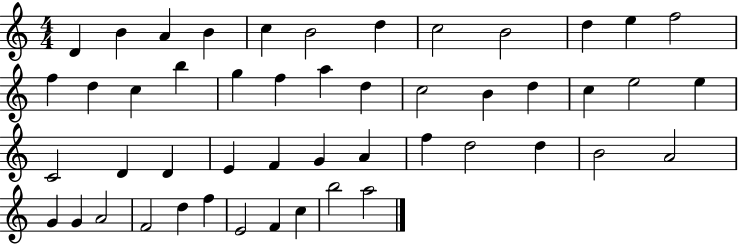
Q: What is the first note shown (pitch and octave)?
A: D4